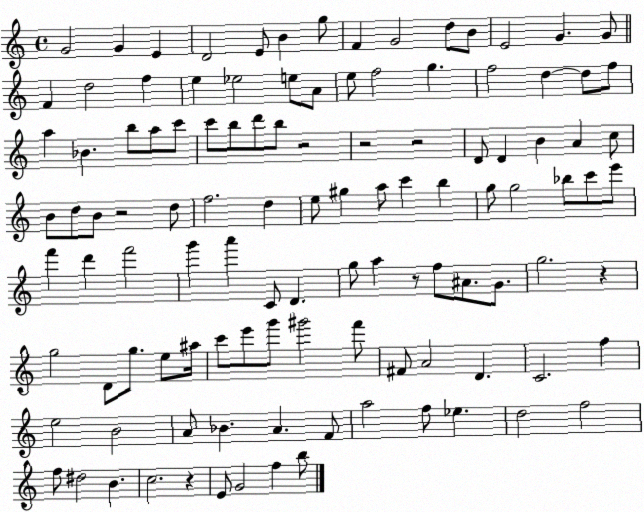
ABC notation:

X:1
T:
M:C
L:1/8
K:C
G4 G2 E2 | D4 E B2 g | F2 G4 d B | E4 G3 G ||
K:C
F2 d4 f2 | e2 _e4 =e A | e f4 g3 | f4 d2- d f |
a2 _B3 =b a c' | c' b d' b z4 | z4 z4 | D D2 B2 A2 c |
B d B z4 d | f6 d2 | e ^g2 a c'2 b2 | g g4 _b c' e' |
f'2 d'2 f'4 | g'2 a'2 C D3 | g a2 z f ^A3/2 G3/2 | g6 z2 |
g4 D g3/2 e ^a/2 | c' e' g' ^g'4 f' | ^F A4 D3 | C6 f2 |
e4 B4 | A _B3 A3 F | a4 f _e3 | d4 f4 |
f ^d4 B3 | c6 z2 | E G4 f2 b |]